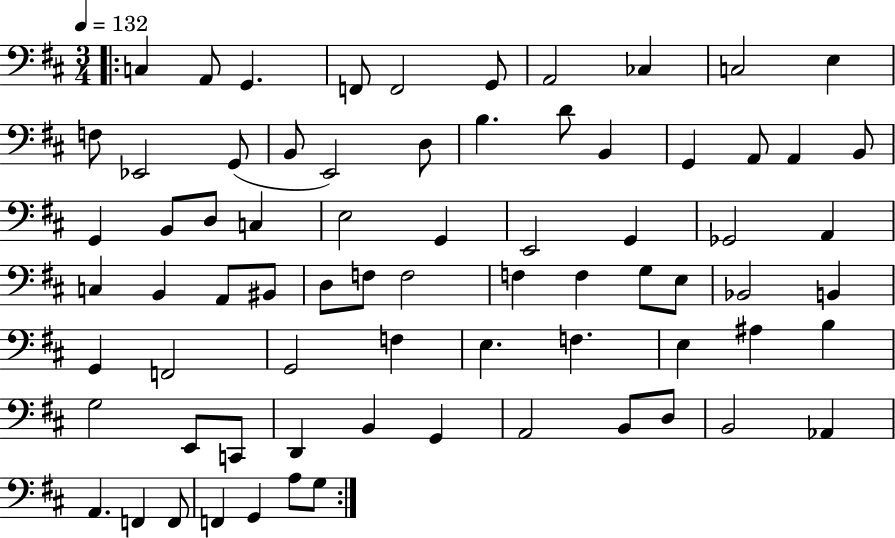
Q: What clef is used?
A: bass